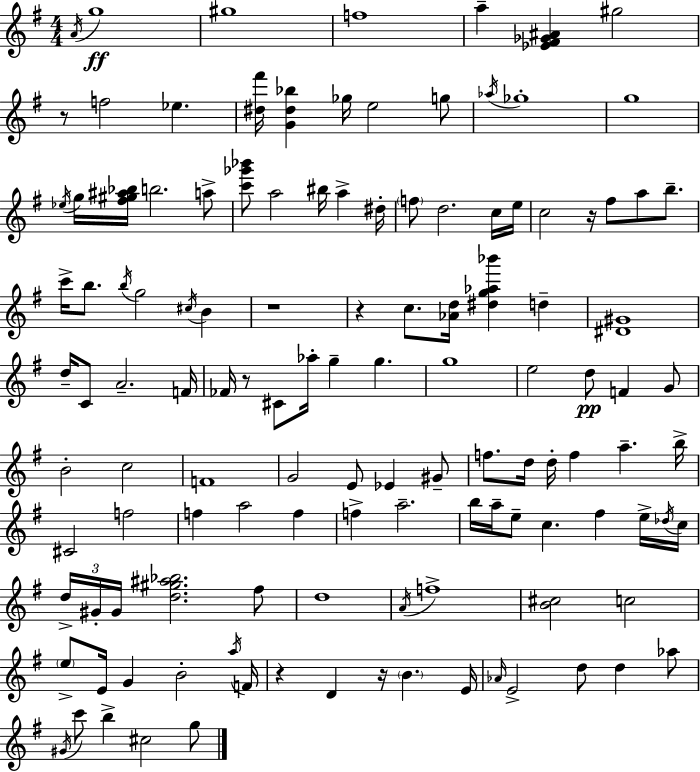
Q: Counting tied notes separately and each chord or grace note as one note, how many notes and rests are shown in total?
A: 124